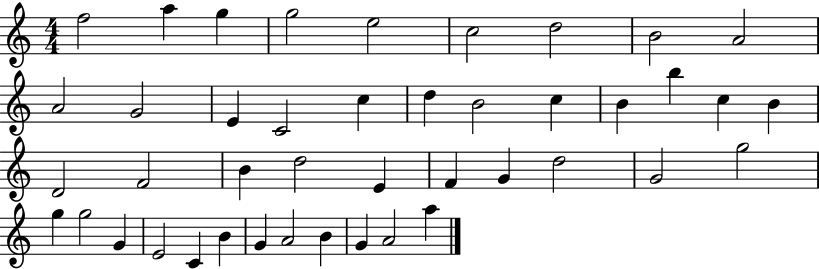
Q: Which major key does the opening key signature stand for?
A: C major